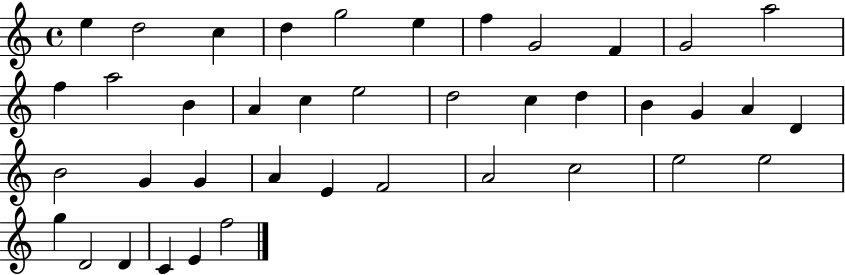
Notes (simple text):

E5/q D5/h C5/q D5/q G5/h E5/q F5/q G4/h F4/q G4/h A5/h F5/q A5/h B4/q A4/q C5/q E5/h D5/h C5/q D5/q B4/q G4/q A4/q D4/q B4/h G4/q G4/q A4/q E4/q F4/h A4/h C5/h E5/h E5/h G5/q D4/h D4/q C4/q E4/q F5/h